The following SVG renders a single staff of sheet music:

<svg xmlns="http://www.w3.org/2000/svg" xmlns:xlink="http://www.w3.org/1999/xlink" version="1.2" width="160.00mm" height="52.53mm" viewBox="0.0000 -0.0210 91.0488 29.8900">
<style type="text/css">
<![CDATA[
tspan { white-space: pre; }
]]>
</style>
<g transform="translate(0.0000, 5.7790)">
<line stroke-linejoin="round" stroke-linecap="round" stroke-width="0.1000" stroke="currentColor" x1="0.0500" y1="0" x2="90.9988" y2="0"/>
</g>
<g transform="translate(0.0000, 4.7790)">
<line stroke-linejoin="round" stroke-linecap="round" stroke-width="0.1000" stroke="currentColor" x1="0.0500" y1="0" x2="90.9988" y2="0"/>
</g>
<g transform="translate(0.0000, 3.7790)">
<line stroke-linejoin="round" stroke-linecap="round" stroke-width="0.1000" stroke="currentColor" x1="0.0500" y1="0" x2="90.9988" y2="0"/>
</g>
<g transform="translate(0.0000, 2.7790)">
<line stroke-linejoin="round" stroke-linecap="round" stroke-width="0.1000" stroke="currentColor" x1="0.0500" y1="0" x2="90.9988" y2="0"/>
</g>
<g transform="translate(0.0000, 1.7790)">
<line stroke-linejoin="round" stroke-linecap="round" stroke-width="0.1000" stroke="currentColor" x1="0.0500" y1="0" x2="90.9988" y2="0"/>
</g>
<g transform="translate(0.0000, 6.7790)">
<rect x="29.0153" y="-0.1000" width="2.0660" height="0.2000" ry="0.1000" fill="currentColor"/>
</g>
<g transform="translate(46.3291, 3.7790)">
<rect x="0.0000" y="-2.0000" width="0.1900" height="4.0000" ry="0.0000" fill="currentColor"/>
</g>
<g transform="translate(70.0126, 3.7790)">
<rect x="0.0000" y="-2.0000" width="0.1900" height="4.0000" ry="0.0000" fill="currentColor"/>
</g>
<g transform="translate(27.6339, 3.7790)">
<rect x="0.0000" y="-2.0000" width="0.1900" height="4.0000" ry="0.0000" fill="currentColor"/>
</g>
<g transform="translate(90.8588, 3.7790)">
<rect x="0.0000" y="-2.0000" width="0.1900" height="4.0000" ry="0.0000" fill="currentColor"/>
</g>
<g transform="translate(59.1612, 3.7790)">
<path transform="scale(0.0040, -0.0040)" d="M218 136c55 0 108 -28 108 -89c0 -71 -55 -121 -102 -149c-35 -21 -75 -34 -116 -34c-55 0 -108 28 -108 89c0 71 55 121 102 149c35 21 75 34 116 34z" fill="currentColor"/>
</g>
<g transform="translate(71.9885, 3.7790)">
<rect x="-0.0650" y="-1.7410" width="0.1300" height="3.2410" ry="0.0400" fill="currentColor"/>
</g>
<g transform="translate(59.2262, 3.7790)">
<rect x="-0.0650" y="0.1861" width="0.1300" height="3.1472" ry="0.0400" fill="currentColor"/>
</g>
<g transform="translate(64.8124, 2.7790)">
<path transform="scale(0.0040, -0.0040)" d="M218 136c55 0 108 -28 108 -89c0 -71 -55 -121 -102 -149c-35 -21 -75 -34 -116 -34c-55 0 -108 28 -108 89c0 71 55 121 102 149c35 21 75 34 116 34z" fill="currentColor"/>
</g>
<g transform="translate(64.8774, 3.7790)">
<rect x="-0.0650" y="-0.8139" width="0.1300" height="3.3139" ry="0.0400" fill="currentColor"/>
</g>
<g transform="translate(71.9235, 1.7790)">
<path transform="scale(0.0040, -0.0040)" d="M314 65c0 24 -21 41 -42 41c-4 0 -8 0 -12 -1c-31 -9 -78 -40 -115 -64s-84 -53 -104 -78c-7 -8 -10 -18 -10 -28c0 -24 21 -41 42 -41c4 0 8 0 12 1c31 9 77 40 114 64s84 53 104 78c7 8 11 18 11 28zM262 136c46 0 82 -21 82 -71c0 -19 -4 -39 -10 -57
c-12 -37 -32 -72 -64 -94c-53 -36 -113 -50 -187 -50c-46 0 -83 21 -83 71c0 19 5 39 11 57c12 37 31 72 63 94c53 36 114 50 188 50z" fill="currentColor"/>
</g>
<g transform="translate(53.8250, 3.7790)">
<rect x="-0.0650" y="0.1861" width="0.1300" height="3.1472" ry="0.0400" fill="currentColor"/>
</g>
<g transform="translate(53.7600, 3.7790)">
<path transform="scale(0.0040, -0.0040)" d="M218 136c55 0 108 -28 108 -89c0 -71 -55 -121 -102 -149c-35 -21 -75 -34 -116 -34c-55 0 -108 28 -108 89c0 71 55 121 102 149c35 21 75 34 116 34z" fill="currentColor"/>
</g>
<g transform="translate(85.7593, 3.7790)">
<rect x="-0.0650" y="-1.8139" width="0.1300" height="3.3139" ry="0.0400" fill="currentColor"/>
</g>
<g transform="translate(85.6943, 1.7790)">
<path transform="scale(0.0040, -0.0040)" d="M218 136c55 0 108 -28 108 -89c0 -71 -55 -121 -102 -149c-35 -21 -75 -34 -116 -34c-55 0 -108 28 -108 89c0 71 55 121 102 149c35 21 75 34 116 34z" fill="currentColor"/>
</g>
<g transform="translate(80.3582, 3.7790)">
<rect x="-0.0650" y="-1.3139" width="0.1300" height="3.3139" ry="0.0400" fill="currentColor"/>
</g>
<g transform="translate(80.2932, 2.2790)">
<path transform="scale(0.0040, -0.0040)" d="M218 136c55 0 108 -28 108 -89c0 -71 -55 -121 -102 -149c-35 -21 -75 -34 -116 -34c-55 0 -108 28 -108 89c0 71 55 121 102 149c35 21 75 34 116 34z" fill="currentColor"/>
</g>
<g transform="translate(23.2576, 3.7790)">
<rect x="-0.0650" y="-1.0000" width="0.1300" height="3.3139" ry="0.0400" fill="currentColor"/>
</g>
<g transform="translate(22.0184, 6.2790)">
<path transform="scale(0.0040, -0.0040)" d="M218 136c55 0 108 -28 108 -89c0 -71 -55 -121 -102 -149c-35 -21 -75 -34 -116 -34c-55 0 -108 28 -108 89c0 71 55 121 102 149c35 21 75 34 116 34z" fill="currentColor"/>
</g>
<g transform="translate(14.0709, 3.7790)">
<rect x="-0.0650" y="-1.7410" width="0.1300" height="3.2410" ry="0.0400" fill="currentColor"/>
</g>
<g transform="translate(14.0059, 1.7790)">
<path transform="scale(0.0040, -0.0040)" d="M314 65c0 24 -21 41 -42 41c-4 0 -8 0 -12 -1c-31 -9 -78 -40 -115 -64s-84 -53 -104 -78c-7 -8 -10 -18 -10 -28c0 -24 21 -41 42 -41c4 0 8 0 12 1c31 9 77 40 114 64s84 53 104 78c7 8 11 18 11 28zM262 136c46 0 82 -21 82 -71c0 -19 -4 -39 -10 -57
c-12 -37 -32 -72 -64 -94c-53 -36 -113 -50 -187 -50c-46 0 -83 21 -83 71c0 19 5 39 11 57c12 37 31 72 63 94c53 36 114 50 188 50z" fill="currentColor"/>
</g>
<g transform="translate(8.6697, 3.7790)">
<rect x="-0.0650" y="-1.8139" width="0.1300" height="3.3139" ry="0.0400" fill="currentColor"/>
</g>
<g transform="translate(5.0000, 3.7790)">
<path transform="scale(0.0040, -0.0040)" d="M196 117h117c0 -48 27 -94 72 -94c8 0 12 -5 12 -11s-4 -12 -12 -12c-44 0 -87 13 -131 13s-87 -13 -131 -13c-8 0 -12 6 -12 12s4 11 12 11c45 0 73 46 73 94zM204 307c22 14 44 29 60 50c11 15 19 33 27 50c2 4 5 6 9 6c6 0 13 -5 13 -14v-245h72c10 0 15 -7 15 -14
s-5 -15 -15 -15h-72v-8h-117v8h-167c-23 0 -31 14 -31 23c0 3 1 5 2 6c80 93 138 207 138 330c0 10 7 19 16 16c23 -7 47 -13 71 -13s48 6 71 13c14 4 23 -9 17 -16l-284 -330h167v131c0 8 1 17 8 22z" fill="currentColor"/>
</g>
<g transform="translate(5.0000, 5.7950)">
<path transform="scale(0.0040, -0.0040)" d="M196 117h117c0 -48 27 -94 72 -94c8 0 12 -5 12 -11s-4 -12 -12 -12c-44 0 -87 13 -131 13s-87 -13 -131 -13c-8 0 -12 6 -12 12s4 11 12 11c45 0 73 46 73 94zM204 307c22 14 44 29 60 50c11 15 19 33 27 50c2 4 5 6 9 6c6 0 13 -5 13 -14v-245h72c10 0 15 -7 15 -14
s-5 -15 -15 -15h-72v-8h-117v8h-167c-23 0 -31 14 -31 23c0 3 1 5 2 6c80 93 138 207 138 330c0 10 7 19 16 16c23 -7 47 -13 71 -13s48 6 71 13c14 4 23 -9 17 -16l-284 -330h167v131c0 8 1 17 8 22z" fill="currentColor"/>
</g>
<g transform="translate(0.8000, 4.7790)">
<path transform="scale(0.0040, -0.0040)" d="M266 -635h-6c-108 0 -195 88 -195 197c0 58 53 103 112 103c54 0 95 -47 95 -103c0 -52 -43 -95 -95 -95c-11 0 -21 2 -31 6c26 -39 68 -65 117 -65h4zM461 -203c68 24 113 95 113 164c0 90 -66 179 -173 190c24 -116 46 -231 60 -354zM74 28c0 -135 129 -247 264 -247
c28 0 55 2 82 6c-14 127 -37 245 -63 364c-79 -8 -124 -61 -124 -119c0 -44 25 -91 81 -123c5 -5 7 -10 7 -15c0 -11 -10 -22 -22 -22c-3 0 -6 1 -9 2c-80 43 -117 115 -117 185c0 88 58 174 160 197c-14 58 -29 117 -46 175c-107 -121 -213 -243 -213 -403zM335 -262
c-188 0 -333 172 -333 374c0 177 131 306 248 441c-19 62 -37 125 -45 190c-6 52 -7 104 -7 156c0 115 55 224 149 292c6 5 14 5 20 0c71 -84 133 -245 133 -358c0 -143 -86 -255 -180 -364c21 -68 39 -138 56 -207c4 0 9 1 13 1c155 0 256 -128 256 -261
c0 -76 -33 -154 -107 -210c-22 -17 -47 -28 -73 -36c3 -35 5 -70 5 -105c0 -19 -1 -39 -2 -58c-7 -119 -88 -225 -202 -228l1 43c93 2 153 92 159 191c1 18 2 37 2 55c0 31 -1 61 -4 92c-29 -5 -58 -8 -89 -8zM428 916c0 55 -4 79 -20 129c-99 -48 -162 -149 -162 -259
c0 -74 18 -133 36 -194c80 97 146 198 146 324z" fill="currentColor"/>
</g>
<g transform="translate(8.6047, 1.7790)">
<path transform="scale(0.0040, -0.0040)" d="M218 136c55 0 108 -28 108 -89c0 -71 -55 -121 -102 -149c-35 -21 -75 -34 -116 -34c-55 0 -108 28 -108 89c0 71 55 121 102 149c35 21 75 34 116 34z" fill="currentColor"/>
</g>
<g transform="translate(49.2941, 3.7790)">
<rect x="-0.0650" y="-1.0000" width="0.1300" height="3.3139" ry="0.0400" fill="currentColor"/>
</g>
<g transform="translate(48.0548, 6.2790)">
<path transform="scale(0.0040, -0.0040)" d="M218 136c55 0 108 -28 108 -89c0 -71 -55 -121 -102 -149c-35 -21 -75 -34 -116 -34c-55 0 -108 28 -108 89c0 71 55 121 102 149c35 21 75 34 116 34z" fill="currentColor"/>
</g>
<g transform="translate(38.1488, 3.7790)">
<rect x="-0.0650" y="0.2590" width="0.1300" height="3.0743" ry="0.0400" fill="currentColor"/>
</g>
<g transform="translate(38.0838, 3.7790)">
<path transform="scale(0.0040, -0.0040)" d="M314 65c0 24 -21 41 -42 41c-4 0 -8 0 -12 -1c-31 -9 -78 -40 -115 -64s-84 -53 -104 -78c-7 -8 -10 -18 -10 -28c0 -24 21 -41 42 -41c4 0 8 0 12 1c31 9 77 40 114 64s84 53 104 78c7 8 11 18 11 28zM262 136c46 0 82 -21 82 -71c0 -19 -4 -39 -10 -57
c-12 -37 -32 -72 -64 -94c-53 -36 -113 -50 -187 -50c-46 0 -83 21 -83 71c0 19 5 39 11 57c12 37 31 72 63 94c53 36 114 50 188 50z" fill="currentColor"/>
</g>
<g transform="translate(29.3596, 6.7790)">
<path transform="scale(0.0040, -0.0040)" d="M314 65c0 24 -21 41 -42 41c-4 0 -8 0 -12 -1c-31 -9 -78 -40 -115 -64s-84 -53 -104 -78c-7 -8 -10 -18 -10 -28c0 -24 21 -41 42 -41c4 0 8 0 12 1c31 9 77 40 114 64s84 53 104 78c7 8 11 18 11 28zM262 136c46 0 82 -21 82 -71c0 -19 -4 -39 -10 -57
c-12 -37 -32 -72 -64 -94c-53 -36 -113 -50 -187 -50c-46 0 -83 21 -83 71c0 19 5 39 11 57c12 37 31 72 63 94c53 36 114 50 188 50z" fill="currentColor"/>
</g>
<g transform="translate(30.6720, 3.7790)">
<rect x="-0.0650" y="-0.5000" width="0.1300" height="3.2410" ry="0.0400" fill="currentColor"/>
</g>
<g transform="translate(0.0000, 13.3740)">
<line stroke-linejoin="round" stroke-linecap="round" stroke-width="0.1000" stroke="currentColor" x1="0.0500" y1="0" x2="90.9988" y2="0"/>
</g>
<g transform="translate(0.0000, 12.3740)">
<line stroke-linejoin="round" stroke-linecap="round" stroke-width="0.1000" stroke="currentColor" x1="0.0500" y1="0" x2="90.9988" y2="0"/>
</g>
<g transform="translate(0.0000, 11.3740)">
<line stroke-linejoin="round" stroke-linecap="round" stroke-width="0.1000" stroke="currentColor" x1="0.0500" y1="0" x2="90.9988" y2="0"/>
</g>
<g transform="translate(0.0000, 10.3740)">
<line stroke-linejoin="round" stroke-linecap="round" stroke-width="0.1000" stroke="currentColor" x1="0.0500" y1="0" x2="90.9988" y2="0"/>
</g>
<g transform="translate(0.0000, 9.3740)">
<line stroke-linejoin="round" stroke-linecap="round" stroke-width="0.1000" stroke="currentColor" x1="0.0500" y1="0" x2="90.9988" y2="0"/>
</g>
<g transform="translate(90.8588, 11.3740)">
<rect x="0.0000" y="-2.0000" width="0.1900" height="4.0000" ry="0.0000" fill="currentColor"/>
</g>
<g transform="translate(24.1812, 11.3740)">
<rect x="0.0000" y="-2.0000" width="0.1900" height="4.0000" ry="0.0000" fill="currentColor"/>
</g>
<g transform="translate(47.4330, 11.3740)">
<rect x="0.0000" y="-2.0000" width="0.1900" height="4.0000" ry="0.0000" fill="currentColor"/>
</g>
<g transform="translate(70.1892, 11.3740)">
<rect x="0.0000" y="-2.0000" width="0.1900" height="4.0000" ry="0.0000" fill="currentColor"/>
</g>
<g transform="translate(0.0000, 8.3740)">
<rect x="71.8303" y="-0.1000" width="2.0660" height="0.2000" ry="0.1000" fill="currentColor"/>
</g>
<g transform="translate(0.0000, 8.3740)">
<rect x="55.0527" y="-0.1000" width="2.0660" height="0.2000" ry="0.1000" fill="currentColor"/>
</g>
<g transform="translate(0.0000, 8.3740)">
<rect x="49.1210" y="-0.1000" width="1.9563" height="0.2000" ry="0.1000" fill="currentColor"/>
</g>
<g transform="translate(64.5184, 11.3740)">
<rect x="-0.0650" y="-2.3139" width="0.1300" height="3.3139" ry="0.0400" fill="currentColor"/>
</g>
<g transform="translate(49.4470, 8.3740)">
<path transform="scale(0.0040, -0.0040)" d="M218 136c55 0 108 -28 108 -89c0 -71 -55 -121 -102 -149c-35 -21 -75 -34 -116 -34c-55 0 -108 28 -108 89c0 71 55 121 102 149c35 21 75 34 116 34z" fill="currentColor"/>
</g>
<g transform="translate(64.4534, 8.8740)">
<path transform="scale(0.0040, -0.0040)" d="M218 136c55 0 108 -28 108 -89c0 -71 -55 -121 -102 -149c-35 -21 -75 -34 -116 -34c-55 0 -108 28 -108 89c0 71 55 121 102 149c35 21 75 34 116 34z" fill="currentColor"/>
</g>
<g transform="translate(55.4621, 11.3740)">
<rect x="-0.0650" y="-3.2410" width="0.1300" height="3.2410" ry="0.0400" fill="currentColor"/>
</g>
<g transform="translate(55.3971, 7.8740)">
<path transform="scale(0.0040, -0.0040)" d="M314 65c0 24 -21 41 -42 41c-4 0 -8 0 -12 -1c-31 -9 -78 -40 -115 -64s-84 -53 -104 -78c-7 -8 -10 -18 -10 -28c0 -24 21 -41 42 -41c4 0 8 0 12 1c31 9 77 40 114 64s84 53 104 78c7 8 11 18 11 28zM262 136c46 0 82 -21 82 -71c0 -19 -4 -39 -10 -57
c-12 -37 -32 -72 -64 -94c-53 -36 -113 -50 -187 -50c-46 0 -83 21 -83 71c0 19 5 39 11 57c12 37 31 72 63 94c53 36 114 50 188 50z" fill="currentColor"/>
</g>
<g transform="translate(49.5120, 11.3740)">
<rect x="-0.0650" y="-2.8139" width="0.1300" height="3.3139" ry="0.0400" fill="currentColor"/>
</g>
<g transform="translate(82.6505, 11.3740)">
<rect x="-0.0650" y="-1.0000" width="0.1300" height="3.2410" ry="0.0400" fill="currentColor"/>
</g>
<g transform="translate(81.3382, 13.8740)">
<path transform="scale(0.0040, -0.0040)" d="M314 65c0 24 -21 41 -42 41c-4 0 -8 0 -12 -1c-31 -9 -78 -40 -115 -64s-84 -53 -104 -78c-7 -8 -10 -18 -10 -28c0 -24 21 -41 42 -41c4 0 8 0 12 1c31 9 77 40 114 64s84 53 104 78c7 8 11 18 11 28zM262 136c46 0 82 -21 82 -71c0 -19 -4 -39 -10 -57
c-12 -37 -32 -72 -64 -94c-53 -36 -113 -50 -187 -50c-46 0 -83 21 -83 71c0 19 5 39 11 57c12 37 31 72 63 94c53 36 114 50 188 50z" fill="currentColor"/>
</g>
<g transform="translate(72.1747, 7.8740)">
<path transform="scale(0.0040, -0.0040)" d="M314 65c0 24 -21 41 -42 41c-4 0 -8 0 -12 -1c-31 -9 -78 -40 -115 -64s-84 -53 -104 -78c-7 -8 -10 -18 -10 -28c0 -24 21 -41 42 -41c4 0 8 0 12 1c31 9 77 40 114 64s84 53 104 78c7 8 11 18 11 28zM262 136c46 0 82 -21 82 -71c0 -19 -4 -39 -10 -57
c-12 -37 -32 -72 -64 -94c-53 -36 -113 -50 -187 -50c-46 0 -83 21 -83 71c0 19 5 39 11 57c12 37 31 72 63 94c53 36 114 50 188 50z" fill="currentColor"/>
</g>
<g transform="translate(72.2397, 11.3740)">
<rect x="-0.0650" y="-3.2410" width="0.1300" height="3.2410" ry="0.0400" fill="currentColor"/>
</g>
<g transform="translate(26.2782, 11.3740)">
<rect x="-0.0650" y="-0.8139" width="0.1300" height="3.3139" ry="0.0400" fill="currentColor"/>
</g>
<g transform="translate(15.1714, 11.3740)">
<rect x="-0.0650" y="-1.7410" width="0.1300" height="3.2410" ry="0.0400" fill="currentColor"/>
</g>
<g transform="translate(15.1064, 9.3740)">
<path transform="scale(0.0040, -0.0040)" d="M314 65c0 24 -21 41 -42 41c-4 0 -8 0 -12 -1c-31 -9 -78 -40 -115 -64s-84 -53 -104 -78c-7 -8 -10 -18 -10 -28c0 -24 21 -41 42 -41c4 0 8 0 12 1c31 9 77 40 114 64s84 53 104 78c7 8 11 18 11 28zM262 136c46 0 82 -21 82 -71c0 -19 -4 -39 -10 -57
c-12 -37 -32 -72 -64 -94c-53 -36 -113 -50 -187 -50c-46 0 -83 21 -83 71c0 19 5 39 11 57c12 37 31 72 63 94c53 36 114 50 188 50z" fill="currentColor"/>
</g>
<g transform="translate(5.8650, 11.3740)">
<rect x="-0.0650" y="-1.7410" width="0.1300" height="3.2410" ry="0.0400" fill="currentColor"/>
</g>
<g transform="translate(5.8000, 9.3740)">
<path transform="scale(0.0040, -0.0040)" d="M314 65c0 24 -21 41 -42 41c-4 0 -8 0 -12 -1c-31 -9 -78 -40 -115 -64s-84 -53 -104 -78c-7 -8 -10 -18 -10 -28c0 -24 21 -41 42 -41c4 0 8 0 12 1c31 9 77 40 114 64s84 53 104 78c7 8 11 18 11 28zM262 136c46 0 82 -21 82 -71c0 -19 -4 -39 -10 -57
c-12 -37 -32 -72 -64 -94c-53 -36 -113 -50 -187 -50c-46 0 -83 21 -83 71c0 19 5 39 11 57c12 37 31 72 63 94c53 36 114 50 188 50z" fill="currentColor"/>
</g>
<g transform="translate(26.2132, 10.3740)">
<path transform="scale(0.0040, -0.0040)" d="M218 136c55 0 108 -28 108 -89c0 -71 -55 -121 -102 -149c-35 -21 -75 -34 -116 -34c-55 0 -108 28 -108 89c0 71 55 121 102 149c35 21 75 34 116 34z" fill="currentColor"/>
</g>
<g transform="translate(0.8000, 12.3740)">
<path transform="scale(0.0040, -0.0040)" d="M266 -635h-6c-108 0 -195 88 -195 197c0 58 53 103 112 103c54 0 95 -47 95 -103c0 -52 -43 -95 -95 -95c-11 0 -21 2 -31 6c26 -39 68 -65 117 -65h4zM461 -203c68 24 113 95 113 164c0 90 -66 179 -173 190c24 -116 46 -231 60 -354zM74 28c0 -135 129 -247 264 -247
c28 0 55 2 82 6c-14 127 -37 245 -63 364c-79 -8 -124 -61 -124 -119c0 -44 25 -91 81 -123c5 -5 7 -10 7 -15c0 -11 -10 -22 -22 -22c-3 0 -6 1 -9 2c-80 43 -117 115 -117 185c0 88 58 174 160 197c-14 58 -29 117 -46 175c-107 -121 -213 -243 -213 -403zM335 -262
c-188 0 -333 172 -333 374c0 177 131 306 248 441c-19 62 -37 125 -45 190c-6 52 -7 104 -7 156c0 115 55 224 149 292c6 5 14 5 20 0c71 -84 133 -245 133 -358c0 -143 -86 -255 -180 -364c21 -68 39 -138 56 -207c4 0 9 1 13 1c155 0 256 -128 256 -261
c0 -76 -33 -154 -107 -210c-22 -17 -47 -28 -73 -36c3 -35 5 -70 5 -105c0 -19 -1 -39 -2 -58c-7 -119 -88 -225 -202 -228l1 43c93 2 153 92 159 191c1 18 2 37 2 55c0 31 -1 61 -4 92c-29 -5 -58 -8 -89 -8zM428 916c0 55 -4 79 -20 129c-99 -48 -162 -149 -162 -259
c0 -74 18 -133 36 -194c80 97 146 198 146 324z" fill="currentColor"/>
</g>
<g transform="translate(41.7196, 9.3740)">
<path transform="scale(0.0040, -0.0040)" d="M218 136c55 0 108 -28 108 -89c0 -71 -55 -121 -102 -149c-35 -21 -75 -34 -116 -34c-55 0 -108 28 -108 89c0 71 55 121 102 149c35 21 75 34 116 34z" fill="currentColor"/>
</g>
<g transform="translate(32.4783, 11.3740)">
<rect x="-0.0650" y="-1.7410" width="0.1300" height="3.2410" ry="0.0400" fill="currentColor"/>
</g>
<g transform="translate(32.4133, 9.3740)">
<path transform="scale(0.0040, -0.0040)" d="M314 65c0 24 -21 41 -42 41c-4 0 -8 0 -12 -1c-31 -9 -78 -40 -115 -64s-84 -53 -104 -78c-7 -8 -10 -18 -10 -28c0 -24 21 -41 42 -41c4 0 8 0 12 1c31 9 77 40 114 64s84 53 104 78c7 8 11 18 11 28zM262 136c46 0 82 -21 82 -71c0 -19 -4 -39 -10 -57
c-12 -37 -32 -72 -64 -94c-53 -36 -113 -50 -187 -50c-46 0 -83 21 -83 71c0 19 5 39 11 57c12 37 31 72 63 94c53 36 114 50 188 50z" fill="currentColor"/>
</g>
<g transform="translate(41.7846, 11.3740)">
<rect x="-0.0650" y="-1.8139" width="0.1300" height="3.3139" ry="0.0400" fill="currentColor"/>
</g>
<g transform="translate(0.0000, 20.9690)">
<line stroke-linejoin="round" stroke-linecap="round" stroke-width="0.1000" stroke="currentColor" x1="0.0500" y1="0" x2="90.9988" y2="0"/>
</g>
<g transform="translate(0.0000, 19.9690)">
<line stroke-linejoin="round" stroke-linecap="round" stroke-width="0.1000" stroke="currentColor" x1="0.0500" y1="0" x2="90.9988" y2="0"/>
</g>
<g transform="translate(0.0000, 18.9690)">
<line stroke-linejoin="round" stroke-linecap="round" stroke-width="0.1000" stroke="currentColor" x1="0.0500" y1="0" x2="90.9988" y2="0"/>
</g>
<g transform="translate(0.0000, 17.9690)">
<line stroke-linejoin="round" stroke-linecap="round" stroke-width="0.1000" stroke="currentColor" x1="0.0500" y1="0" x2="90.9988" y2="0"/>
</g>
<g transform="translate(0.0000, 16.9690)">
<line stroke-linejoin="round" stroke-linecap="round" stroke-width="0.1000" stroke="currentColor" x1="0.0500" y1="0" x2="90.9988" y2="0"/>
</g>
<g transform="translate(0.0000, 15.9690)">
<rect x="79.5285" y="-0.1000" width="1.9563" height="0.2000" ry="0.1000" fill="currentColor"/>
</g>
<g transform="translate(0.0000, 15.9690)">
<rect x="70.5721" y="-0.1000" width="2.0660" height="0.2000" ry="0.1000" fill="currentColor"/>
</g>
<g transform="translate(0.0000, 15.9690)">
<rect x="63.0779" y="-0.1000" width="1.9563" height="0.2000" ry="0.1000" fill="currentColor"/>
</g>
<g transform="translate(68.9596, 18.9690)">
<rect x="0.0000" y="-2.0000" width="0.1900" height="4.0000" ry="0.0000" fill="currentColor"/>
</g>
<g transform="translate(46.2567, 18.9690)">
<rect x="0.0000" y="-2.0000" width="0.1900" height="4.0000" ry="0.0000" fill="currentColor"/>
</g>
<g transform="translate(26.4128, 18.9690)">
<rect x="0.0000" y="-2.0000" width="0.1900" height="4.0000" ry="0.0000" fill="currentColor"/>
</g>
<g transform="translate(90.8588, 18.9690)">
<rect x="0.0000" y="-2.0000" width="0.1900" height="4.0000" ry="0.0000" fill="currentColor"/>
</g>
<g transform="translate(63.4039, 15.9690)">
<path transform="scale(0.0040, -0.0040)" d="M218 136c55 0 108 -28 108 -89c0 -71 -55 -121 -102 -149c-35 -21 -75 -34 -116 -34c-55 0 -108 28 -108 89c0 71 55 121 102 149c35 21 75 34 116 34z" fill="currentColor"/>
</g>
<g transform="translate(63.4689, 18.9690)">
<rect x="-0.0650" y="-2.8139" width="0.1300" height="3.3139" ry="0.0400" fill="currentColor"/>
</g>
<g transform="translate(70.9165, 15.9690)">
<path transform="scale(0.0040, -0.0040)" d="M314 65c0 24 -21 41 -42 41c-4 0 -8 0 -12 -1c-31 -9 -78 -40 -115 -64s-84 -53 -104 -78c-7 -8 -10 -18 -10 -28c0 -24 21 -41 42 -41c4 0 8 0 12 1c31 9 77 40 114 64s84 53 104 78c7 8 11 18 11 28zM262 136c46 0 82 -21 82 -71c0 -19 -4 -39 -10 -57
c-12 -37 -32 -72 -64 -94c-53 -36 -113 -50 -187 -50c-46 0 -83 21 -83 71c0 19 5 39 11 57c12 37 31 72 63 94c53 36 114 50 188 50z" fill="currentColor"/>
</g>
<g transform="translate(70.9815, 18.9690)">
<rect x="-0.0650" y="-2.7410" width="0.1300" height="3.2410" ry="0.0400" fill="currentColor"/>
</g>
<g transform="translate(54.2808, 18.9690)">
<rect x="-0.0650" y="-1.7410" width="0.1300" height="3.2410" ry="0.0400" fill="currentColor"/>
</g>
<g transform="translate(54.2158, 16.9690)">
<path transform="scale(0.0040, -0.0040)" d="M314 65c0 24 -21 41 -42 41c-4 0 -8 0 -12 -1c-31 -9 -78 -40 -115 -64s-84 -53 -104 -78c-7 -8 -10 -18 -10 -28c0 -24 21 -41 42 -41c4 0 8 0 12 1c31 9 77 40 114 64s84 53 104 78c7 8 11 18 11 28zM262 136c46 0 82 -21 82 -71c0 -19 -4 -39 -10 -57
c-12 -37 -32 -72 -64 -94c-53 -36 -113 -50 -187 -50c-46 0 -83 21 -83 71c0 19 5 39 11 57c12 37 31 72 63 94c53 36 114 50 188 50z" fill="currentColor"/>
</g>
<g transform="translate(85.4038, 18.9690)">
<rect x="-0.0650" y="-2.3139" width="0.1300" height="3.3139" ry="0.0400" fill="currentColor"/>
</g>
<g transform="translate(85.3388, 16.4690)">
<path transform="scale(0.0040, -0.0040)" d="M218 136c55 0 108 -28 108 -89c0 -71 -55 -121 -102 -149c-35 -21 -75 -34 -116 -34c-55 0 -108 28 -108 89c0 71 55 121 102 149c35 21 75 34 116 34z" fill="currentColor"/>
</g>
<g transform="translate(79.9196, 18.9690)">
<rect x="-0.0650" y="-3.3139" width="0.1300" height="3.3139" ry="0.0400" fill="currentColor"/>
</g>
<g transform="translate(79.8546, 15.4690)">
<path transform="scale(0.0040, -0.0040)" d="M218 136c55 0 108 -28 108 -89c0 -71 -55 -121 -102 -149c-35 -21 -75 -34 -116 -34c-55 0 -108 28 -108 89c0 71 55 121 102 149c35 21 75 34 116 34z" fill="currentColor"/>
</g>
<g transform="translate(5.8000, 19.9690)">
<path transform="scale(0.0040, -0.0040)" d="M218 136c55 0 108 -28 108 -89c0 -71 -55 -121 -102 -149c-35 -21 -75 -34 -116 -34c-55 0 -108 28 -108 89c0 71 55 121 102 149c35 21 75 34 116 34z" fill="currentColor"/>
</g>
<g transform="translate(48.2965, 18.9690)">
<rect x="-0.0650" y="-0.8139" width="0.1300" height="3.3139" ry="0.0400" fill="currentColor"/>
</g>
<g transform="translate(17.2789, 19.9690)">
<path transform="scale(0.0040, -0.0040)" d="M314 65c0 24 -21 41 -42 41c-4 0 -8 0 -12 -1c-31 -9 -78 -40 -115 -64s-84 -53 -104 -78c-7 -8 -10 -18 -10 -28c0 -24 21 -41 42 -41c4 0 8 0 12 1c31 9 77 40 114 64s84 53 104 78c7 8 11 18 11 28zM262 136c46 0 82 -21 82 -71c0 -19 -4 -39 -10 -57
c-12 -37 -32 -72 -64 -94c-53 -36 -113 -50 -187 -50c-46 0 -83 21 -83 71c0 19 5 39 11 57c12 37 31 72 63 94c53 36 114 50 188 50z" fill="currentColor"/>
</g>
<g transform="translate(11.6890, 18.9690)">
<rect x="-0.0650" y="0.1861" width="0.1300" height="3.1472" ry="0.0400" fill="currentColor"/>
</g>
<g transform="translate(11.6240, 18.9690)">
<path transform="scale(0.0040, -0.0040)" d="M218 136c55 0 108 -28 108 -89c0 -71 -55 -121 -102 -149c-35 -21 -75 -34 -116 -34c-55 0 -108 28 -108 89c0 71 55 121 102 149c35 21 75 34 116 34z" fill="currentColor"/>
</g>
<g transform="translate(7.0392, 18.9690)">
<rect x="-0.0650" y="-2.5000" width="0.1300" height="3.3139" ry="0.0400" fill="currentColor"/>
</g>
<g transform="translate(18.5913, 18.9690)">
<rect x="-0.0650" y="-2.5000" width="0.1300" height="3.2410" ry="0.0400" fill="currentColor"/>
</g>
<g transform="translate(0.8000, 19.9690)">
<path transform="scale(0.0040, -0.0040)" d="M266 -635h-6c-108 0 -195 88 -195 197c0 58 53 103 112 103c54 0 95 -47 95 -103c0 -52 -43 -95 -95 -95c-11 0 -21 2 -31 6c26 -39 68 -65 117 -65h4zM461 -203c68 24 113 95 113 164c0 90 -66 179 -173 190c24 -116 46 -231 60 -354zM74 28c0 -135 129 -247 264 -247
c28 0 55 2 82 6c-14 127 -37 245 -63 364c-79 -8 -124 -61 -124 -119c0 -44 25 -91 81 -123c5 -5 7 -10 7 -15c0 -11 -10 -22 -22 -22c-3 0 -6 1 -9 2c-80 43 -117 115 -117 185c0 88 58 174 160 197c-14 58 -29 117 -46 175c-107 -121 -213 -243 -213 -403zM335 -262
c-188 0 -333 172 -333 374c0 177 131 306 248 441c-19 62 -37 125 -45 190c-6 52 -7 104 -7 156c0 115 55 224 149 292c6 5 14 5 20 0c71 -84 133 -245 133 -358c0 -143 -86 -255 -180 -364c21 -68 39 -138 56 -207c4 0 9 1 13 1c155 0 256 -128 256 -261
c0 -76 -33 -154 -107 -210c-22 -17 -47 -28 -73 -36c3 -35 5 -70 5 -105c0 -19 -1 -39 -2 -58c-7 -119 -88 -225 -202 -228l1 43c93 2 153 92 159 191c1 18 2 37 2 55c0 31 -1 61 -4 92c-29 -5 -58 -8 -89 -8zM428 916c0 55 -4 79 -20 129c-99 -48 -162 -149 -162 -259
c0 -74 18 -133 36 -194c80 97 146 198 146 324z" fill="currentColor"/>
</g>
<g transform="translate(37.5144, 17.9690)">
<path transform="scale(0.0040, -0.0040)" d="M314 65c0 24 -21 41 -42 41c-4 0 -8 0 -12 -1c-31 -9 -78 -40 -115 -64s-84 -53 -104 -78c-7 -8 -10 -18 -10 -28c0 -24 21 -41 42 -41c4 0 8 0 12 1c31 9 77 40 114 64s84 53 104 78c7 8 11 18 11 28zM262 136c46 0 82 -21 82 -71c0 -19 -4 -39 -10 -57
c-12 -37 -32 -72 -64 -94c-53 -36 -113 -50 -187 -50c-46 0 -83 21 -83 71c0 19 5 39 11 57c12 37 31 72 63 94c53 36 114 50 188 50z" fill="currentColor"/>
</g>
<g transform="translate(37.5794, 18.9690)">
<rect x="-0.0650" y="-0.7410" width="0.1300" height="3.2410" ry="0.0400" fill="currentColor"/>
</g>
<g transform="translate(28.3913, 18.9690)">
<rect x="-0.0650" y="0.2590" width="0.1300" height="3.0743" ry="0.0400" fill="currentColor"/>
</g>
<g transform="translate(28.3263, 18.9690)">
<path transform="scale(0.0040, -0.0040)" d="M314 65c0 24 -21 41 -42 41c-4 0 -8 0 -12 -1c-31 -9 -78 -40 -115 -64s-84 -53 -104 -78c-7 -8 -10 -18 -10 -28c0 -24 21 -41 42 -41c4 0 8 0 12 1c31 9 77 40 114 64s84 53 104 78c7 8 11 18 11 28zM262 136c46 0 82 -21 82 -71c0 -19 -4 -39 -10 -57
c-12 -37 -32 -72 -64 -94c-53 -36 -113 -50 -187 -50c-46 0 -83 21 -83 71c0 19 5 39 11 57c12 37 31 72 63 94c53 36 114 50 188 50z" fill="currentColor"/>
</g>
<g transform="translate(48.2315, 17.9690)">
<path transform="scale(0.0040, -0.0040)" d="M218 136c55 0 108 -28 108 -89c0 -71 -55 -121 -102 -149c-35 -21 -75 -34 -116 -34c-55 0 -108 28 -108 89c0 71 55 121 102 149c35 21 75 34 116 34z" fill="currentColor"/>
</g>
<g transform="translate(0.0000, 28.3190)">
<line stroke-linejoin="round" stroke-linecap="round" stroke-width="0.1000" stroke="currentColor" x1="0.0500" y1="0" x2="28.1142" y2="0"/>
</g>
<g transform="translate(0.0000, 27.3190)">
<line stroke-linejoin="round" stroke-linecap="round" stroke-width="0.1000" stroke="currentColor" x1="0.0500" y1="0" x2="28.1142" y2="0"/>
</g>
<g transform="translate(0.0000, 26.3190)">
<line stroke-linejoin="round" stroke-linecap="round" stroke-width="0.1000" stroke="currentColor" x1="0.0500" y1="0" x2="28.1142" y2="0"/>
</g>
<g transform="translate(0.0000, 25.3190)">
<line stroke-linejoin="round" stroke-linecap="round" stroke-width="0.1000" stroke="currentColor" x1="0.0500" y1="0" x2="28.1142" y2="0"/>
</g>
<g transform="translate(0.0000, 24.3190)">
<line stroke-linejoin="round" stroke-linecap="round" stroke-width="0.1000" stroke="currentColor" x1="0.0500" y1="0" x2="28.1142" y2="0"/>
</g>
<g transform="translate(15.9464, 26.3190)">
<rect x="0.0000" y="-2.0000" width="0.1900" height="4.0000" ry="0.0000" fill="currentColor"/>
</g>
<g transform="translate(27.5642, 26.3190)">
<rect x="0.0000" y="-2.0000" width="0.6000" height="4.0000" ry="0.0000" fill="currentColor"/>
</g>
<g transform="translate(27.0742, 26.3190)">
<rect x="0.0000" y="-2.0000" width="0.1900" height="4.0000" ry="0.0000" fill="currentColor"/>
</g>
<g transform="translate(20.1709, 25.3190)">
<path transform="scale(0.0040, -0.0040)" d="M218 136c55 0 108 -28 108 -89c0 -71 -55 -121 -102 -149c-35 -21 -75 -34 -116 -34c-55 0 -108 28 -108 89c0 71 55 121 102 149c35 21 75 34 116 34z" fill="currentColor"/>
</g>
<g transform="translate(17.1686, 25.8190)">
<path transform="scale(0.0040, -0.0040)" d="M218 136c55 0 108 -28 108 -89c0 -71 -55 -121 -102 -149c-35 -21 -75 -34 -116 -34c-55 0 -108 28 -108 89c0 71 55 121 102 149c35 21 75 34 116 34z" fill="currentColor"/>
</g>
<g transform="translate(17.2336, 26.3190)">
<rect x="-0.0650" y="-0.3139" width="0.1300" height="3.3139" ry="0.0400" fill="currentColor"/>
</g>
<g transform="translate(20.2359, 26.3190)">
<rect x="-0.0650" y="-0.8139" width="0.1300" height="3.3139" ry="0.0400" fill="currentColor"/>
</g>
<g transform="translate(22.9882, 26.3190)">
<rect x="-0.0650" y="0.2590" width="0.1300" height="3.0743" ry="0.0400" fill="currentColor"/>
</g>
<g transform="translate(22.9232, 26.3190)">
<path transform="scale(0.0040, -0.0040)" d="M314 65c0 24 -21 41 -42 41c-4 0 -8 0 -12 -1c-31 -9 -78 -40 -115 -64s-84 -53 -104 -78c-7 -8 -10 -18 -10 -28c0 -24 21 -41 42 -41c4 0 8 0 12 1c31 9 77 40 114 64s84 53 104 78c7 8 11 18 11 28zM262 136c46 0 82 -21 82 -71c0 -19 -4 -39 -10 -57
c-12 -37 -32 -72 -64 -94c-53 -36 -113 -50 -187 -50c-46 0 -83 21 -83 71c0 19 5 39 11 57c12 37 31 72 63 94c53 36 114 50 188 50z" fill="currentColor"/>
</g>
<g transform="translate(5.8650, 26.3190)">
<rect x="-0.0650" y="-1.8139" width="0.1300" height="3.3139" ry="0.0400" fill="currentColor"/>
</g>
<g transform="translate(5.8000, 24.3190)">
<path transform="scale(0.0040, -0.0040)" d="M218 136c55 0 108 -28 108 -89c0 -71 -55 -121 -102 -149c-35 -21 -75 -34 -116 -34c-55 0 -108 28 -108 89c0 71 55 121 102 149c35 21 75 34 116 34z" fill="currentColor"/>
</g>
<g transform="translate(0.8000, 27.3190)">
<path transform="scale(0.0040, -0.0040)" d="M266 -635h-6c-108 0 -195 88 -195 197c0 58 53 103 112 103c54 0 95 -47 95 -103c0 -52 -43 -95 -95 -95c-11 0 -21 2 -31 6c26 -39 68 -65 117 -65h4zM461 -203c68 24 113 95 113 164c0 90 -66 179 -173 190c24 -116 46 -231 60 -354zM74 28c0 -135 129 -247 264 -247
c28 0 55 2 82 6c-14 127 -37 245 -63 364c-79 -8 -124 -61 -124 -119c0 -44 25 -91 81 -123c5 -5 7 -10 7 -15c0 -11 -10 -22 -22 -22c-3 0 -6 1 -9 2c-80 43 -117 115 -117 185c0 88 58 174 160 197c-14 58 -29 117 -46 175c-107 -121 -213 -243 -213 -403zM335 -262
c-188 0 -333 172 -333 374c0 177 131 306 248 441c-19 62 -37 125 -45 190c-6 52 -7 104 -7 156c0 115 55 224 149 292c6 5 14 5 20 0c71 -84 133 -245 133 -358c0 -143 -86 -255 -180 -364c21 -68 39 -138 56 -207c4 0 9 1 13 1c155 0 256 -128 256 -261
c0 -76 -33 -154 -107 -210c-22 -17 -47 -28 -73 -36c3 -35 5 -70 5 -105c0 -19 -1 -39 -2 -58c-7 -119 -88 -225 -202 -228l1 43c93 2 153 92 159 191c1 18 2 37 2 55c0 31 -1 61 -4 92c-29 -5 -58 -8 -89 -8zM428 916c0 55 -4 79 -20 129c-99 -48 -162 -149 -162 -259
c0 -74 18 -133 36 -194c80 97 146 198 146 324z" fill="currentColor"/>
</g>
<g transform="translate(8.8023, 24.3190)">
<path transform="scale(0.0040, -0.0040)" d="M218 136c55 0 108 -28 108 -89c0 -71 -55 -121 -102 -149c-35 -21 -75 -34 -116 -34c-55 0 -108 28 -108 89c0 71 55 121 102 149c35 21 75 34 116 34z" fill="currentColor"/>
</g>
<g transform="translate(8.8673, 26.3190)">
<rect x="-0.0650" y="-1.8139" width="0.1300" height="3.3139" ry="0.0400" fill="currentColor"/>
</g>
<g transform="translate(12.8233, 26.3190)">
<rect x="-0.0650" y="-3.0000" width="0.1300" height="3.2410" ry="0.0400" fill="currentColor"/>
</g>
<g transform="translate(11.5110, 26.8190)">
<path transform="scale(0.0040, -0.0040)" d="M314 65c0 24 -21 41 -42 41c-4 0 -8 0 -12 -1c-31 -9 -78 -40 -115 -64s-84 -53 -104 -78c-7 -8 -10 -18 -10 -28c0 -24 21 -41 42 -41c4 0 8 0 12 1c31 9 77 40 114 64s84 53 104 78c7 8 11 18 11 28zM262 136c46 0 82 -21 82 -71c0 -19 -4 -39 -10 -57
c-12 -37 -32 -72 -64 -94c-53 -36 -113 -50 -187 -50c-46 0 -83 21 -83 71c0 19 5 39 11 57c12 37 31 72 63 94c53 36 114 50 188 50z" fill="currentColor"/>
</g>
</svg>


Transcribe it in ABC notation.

X:1
T:
M:4/4
L:1/8
K:C
f2 f4 D2 | C4 B4 | D2 B2 B2 d2 | f4 e2 f2 |
f4 f4 | d2 f4 f2 | a2 b4 g2 | b4 D4 |
G2 B2 G4 | B4 d4 | d2 f4 a2 | a4 b2 g2 |
f2 f2 A4 | c2 d2 B4 |]